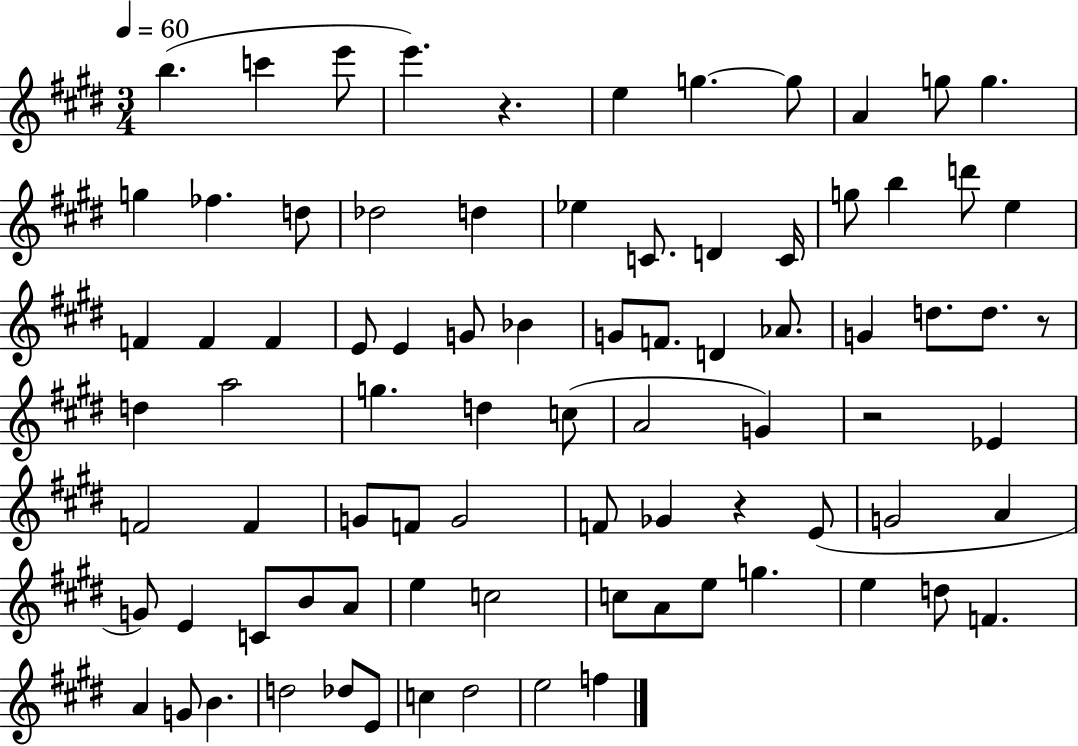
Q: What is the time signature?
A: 3/4